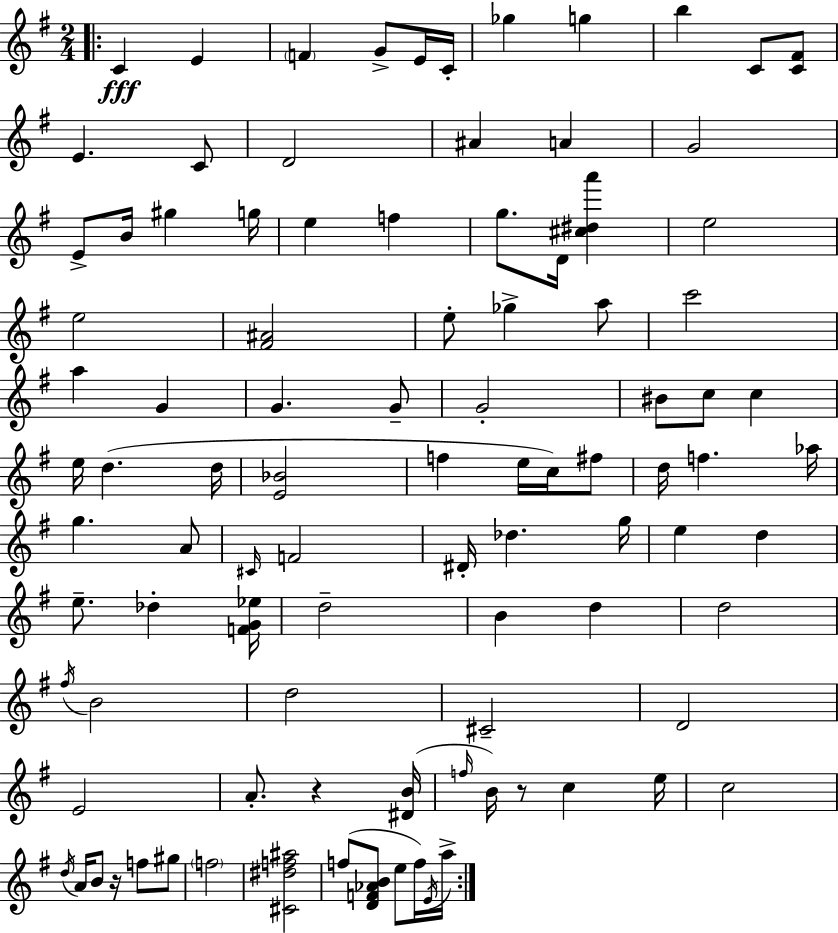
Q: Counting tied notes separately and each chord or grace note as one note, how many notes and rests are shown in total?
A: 97